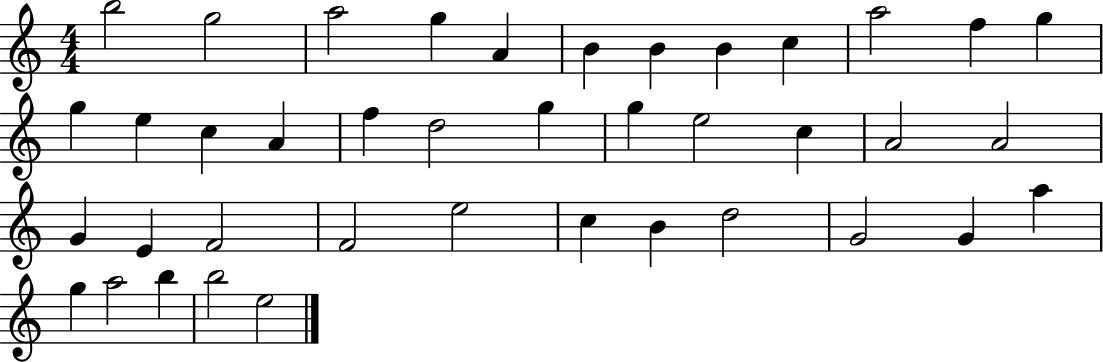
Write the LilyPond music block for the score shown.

{
  \clef treble
  \numericTimeSignature
  \time 4/4
  \key c \major
  b''2 g''2 | a''2 g''4 a'4 | b'4 b'4 b'4 c''4 | a''2 f''4 g''4 | \break g''4 e''4 c''4 a'4 | f''4 d''2 g''4 | g''4 e''2 c''4 | a'2 a'2 | \break g'4 e'4 f'2 | f'2 e''2 | c''4 b'4 d''2 | g'2 g'4 a''4 | \break g''4 a''2 b''4 | b''2 e''2 | \bar "|."
}